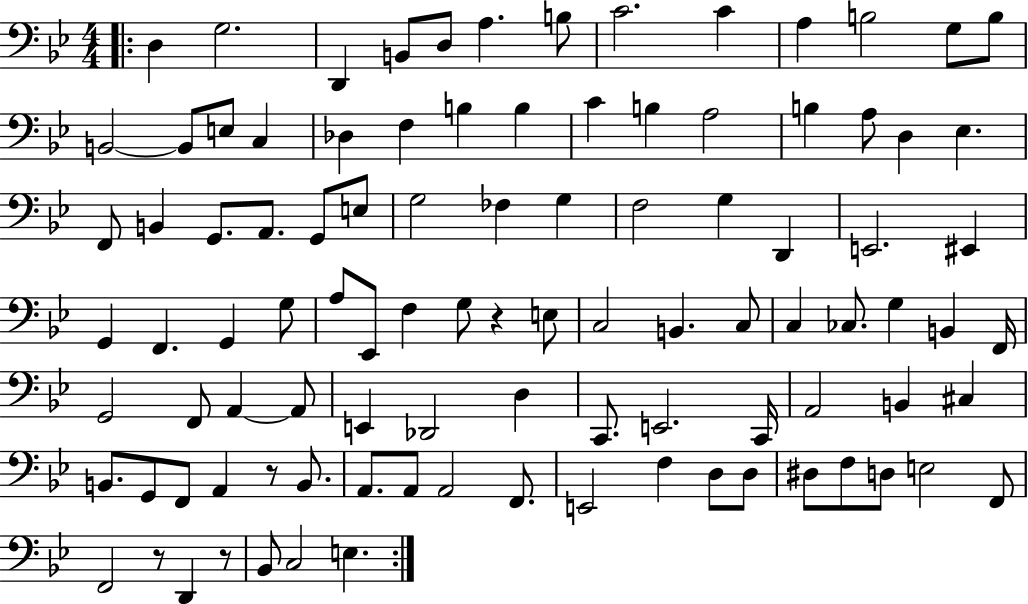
D3/q G3/h. D2/q B2/e D3/e A3/q. B3/e C4/h. C4/q A3/q B3/h G3/e B3/e B2/h B2/e E3/e C3/q Db3/q F3/q B3/q B3/q C4/q B3/q A3/h B3/q A3/e D3/q Eb3/q. F2/e B2/q G2/e. A2/e. G2/e E3/e G3/h Fb3/q G3/q F3/h G3/q D2/q E2/h. E#2/q G2/q F2/q. G2/q G3/e A3/e Eb2/e F3/q G3/e R/q E3/e C3/h B2/q. C3/e C3/q Cb3/e. G3/q B2/q F2/s G2/h F2/e A2/q A2/e E2/q Db2/h D3/q C2/e. E2/h. C2/s A2/h B2/q C#3/q B2/e. G2/e F2/e A2/q R/e B2/e. A2/e. A2/e A2/h F2/e. E2/h F3/q D3/e D3/e D#3/e F3/e D3/e E3/h F2/e F2/h R/e D2/q R/e Bb2/e C3/h E3/q.